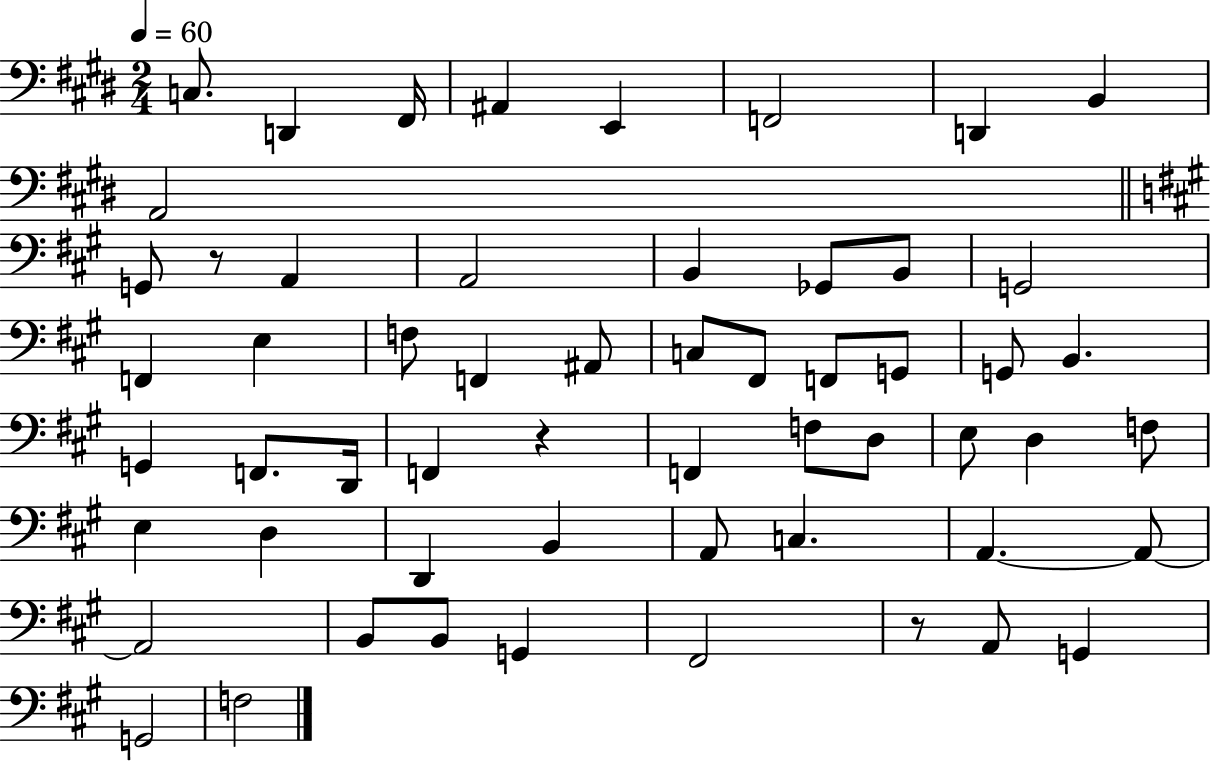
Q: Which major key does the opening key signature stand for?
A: E major